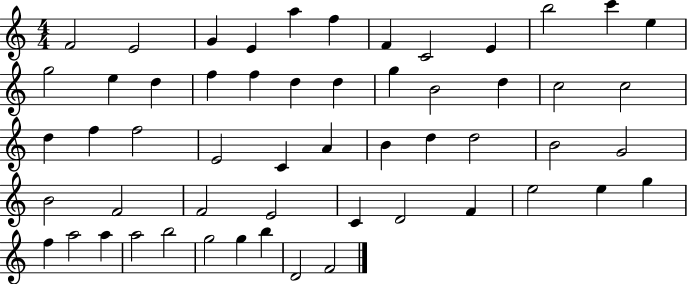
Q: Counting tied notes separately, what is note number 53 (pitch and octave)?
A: B5